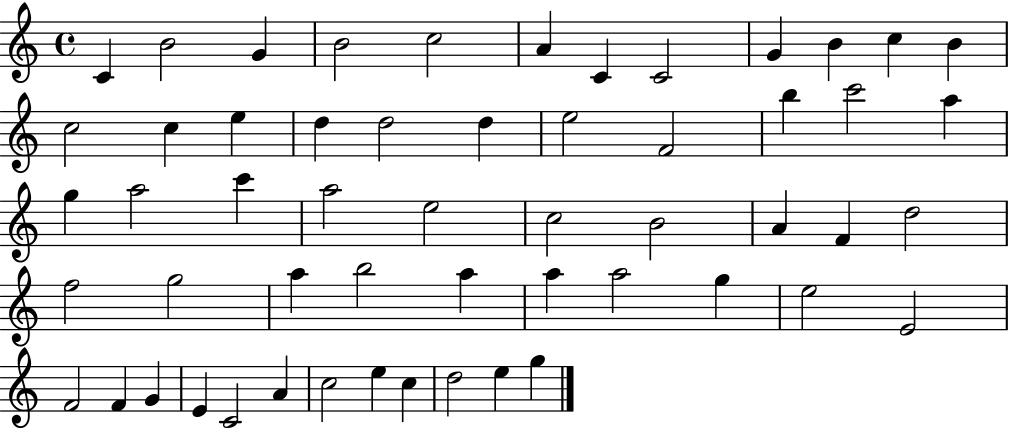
X:1
T:
M:C
L:1/8
K:C
C2 B4 G2 | B4 c4 | A2 C2 C4 | G2 B2 c2 B2 |
c4 c2 e2 | d2 d4 d2 | e4 F4 | b2 c'4 a2 |
g2 a4 c'2 | a4 e4 | c4 B4 | A2 F2 d4 |
f4 g4 | a2 b4 a2 | a2 a4 g2 | e4 E4 |
F4 F2 G2 | E2 C4 A2 | c4 e2 c2 | d4 e2 g2 |]